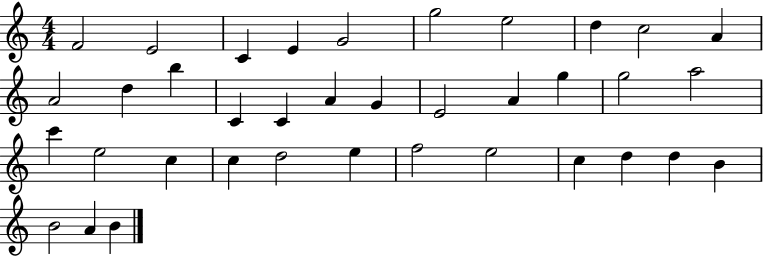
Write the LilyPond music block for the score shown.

{
  \clef treble
  \numericTimeSignature
  \time 4/4
  \key c \major
  f'2 e'2 | c'4 e'4 g'2 | g''2 e''2 | d''4 c''2 a'4 | \break a'2 d''4 b''4 | c'4 c'4 a'4 g'4 | e'2 a'4 g''4 | g''2 a''2 | \break c'''4 e''2 c''4 | c''4 d''2 e''4 | f''2 e''2 | c''4 d''4 d''4 b'4 | \break b'2 a'4 b'4 | \bar "|."
}